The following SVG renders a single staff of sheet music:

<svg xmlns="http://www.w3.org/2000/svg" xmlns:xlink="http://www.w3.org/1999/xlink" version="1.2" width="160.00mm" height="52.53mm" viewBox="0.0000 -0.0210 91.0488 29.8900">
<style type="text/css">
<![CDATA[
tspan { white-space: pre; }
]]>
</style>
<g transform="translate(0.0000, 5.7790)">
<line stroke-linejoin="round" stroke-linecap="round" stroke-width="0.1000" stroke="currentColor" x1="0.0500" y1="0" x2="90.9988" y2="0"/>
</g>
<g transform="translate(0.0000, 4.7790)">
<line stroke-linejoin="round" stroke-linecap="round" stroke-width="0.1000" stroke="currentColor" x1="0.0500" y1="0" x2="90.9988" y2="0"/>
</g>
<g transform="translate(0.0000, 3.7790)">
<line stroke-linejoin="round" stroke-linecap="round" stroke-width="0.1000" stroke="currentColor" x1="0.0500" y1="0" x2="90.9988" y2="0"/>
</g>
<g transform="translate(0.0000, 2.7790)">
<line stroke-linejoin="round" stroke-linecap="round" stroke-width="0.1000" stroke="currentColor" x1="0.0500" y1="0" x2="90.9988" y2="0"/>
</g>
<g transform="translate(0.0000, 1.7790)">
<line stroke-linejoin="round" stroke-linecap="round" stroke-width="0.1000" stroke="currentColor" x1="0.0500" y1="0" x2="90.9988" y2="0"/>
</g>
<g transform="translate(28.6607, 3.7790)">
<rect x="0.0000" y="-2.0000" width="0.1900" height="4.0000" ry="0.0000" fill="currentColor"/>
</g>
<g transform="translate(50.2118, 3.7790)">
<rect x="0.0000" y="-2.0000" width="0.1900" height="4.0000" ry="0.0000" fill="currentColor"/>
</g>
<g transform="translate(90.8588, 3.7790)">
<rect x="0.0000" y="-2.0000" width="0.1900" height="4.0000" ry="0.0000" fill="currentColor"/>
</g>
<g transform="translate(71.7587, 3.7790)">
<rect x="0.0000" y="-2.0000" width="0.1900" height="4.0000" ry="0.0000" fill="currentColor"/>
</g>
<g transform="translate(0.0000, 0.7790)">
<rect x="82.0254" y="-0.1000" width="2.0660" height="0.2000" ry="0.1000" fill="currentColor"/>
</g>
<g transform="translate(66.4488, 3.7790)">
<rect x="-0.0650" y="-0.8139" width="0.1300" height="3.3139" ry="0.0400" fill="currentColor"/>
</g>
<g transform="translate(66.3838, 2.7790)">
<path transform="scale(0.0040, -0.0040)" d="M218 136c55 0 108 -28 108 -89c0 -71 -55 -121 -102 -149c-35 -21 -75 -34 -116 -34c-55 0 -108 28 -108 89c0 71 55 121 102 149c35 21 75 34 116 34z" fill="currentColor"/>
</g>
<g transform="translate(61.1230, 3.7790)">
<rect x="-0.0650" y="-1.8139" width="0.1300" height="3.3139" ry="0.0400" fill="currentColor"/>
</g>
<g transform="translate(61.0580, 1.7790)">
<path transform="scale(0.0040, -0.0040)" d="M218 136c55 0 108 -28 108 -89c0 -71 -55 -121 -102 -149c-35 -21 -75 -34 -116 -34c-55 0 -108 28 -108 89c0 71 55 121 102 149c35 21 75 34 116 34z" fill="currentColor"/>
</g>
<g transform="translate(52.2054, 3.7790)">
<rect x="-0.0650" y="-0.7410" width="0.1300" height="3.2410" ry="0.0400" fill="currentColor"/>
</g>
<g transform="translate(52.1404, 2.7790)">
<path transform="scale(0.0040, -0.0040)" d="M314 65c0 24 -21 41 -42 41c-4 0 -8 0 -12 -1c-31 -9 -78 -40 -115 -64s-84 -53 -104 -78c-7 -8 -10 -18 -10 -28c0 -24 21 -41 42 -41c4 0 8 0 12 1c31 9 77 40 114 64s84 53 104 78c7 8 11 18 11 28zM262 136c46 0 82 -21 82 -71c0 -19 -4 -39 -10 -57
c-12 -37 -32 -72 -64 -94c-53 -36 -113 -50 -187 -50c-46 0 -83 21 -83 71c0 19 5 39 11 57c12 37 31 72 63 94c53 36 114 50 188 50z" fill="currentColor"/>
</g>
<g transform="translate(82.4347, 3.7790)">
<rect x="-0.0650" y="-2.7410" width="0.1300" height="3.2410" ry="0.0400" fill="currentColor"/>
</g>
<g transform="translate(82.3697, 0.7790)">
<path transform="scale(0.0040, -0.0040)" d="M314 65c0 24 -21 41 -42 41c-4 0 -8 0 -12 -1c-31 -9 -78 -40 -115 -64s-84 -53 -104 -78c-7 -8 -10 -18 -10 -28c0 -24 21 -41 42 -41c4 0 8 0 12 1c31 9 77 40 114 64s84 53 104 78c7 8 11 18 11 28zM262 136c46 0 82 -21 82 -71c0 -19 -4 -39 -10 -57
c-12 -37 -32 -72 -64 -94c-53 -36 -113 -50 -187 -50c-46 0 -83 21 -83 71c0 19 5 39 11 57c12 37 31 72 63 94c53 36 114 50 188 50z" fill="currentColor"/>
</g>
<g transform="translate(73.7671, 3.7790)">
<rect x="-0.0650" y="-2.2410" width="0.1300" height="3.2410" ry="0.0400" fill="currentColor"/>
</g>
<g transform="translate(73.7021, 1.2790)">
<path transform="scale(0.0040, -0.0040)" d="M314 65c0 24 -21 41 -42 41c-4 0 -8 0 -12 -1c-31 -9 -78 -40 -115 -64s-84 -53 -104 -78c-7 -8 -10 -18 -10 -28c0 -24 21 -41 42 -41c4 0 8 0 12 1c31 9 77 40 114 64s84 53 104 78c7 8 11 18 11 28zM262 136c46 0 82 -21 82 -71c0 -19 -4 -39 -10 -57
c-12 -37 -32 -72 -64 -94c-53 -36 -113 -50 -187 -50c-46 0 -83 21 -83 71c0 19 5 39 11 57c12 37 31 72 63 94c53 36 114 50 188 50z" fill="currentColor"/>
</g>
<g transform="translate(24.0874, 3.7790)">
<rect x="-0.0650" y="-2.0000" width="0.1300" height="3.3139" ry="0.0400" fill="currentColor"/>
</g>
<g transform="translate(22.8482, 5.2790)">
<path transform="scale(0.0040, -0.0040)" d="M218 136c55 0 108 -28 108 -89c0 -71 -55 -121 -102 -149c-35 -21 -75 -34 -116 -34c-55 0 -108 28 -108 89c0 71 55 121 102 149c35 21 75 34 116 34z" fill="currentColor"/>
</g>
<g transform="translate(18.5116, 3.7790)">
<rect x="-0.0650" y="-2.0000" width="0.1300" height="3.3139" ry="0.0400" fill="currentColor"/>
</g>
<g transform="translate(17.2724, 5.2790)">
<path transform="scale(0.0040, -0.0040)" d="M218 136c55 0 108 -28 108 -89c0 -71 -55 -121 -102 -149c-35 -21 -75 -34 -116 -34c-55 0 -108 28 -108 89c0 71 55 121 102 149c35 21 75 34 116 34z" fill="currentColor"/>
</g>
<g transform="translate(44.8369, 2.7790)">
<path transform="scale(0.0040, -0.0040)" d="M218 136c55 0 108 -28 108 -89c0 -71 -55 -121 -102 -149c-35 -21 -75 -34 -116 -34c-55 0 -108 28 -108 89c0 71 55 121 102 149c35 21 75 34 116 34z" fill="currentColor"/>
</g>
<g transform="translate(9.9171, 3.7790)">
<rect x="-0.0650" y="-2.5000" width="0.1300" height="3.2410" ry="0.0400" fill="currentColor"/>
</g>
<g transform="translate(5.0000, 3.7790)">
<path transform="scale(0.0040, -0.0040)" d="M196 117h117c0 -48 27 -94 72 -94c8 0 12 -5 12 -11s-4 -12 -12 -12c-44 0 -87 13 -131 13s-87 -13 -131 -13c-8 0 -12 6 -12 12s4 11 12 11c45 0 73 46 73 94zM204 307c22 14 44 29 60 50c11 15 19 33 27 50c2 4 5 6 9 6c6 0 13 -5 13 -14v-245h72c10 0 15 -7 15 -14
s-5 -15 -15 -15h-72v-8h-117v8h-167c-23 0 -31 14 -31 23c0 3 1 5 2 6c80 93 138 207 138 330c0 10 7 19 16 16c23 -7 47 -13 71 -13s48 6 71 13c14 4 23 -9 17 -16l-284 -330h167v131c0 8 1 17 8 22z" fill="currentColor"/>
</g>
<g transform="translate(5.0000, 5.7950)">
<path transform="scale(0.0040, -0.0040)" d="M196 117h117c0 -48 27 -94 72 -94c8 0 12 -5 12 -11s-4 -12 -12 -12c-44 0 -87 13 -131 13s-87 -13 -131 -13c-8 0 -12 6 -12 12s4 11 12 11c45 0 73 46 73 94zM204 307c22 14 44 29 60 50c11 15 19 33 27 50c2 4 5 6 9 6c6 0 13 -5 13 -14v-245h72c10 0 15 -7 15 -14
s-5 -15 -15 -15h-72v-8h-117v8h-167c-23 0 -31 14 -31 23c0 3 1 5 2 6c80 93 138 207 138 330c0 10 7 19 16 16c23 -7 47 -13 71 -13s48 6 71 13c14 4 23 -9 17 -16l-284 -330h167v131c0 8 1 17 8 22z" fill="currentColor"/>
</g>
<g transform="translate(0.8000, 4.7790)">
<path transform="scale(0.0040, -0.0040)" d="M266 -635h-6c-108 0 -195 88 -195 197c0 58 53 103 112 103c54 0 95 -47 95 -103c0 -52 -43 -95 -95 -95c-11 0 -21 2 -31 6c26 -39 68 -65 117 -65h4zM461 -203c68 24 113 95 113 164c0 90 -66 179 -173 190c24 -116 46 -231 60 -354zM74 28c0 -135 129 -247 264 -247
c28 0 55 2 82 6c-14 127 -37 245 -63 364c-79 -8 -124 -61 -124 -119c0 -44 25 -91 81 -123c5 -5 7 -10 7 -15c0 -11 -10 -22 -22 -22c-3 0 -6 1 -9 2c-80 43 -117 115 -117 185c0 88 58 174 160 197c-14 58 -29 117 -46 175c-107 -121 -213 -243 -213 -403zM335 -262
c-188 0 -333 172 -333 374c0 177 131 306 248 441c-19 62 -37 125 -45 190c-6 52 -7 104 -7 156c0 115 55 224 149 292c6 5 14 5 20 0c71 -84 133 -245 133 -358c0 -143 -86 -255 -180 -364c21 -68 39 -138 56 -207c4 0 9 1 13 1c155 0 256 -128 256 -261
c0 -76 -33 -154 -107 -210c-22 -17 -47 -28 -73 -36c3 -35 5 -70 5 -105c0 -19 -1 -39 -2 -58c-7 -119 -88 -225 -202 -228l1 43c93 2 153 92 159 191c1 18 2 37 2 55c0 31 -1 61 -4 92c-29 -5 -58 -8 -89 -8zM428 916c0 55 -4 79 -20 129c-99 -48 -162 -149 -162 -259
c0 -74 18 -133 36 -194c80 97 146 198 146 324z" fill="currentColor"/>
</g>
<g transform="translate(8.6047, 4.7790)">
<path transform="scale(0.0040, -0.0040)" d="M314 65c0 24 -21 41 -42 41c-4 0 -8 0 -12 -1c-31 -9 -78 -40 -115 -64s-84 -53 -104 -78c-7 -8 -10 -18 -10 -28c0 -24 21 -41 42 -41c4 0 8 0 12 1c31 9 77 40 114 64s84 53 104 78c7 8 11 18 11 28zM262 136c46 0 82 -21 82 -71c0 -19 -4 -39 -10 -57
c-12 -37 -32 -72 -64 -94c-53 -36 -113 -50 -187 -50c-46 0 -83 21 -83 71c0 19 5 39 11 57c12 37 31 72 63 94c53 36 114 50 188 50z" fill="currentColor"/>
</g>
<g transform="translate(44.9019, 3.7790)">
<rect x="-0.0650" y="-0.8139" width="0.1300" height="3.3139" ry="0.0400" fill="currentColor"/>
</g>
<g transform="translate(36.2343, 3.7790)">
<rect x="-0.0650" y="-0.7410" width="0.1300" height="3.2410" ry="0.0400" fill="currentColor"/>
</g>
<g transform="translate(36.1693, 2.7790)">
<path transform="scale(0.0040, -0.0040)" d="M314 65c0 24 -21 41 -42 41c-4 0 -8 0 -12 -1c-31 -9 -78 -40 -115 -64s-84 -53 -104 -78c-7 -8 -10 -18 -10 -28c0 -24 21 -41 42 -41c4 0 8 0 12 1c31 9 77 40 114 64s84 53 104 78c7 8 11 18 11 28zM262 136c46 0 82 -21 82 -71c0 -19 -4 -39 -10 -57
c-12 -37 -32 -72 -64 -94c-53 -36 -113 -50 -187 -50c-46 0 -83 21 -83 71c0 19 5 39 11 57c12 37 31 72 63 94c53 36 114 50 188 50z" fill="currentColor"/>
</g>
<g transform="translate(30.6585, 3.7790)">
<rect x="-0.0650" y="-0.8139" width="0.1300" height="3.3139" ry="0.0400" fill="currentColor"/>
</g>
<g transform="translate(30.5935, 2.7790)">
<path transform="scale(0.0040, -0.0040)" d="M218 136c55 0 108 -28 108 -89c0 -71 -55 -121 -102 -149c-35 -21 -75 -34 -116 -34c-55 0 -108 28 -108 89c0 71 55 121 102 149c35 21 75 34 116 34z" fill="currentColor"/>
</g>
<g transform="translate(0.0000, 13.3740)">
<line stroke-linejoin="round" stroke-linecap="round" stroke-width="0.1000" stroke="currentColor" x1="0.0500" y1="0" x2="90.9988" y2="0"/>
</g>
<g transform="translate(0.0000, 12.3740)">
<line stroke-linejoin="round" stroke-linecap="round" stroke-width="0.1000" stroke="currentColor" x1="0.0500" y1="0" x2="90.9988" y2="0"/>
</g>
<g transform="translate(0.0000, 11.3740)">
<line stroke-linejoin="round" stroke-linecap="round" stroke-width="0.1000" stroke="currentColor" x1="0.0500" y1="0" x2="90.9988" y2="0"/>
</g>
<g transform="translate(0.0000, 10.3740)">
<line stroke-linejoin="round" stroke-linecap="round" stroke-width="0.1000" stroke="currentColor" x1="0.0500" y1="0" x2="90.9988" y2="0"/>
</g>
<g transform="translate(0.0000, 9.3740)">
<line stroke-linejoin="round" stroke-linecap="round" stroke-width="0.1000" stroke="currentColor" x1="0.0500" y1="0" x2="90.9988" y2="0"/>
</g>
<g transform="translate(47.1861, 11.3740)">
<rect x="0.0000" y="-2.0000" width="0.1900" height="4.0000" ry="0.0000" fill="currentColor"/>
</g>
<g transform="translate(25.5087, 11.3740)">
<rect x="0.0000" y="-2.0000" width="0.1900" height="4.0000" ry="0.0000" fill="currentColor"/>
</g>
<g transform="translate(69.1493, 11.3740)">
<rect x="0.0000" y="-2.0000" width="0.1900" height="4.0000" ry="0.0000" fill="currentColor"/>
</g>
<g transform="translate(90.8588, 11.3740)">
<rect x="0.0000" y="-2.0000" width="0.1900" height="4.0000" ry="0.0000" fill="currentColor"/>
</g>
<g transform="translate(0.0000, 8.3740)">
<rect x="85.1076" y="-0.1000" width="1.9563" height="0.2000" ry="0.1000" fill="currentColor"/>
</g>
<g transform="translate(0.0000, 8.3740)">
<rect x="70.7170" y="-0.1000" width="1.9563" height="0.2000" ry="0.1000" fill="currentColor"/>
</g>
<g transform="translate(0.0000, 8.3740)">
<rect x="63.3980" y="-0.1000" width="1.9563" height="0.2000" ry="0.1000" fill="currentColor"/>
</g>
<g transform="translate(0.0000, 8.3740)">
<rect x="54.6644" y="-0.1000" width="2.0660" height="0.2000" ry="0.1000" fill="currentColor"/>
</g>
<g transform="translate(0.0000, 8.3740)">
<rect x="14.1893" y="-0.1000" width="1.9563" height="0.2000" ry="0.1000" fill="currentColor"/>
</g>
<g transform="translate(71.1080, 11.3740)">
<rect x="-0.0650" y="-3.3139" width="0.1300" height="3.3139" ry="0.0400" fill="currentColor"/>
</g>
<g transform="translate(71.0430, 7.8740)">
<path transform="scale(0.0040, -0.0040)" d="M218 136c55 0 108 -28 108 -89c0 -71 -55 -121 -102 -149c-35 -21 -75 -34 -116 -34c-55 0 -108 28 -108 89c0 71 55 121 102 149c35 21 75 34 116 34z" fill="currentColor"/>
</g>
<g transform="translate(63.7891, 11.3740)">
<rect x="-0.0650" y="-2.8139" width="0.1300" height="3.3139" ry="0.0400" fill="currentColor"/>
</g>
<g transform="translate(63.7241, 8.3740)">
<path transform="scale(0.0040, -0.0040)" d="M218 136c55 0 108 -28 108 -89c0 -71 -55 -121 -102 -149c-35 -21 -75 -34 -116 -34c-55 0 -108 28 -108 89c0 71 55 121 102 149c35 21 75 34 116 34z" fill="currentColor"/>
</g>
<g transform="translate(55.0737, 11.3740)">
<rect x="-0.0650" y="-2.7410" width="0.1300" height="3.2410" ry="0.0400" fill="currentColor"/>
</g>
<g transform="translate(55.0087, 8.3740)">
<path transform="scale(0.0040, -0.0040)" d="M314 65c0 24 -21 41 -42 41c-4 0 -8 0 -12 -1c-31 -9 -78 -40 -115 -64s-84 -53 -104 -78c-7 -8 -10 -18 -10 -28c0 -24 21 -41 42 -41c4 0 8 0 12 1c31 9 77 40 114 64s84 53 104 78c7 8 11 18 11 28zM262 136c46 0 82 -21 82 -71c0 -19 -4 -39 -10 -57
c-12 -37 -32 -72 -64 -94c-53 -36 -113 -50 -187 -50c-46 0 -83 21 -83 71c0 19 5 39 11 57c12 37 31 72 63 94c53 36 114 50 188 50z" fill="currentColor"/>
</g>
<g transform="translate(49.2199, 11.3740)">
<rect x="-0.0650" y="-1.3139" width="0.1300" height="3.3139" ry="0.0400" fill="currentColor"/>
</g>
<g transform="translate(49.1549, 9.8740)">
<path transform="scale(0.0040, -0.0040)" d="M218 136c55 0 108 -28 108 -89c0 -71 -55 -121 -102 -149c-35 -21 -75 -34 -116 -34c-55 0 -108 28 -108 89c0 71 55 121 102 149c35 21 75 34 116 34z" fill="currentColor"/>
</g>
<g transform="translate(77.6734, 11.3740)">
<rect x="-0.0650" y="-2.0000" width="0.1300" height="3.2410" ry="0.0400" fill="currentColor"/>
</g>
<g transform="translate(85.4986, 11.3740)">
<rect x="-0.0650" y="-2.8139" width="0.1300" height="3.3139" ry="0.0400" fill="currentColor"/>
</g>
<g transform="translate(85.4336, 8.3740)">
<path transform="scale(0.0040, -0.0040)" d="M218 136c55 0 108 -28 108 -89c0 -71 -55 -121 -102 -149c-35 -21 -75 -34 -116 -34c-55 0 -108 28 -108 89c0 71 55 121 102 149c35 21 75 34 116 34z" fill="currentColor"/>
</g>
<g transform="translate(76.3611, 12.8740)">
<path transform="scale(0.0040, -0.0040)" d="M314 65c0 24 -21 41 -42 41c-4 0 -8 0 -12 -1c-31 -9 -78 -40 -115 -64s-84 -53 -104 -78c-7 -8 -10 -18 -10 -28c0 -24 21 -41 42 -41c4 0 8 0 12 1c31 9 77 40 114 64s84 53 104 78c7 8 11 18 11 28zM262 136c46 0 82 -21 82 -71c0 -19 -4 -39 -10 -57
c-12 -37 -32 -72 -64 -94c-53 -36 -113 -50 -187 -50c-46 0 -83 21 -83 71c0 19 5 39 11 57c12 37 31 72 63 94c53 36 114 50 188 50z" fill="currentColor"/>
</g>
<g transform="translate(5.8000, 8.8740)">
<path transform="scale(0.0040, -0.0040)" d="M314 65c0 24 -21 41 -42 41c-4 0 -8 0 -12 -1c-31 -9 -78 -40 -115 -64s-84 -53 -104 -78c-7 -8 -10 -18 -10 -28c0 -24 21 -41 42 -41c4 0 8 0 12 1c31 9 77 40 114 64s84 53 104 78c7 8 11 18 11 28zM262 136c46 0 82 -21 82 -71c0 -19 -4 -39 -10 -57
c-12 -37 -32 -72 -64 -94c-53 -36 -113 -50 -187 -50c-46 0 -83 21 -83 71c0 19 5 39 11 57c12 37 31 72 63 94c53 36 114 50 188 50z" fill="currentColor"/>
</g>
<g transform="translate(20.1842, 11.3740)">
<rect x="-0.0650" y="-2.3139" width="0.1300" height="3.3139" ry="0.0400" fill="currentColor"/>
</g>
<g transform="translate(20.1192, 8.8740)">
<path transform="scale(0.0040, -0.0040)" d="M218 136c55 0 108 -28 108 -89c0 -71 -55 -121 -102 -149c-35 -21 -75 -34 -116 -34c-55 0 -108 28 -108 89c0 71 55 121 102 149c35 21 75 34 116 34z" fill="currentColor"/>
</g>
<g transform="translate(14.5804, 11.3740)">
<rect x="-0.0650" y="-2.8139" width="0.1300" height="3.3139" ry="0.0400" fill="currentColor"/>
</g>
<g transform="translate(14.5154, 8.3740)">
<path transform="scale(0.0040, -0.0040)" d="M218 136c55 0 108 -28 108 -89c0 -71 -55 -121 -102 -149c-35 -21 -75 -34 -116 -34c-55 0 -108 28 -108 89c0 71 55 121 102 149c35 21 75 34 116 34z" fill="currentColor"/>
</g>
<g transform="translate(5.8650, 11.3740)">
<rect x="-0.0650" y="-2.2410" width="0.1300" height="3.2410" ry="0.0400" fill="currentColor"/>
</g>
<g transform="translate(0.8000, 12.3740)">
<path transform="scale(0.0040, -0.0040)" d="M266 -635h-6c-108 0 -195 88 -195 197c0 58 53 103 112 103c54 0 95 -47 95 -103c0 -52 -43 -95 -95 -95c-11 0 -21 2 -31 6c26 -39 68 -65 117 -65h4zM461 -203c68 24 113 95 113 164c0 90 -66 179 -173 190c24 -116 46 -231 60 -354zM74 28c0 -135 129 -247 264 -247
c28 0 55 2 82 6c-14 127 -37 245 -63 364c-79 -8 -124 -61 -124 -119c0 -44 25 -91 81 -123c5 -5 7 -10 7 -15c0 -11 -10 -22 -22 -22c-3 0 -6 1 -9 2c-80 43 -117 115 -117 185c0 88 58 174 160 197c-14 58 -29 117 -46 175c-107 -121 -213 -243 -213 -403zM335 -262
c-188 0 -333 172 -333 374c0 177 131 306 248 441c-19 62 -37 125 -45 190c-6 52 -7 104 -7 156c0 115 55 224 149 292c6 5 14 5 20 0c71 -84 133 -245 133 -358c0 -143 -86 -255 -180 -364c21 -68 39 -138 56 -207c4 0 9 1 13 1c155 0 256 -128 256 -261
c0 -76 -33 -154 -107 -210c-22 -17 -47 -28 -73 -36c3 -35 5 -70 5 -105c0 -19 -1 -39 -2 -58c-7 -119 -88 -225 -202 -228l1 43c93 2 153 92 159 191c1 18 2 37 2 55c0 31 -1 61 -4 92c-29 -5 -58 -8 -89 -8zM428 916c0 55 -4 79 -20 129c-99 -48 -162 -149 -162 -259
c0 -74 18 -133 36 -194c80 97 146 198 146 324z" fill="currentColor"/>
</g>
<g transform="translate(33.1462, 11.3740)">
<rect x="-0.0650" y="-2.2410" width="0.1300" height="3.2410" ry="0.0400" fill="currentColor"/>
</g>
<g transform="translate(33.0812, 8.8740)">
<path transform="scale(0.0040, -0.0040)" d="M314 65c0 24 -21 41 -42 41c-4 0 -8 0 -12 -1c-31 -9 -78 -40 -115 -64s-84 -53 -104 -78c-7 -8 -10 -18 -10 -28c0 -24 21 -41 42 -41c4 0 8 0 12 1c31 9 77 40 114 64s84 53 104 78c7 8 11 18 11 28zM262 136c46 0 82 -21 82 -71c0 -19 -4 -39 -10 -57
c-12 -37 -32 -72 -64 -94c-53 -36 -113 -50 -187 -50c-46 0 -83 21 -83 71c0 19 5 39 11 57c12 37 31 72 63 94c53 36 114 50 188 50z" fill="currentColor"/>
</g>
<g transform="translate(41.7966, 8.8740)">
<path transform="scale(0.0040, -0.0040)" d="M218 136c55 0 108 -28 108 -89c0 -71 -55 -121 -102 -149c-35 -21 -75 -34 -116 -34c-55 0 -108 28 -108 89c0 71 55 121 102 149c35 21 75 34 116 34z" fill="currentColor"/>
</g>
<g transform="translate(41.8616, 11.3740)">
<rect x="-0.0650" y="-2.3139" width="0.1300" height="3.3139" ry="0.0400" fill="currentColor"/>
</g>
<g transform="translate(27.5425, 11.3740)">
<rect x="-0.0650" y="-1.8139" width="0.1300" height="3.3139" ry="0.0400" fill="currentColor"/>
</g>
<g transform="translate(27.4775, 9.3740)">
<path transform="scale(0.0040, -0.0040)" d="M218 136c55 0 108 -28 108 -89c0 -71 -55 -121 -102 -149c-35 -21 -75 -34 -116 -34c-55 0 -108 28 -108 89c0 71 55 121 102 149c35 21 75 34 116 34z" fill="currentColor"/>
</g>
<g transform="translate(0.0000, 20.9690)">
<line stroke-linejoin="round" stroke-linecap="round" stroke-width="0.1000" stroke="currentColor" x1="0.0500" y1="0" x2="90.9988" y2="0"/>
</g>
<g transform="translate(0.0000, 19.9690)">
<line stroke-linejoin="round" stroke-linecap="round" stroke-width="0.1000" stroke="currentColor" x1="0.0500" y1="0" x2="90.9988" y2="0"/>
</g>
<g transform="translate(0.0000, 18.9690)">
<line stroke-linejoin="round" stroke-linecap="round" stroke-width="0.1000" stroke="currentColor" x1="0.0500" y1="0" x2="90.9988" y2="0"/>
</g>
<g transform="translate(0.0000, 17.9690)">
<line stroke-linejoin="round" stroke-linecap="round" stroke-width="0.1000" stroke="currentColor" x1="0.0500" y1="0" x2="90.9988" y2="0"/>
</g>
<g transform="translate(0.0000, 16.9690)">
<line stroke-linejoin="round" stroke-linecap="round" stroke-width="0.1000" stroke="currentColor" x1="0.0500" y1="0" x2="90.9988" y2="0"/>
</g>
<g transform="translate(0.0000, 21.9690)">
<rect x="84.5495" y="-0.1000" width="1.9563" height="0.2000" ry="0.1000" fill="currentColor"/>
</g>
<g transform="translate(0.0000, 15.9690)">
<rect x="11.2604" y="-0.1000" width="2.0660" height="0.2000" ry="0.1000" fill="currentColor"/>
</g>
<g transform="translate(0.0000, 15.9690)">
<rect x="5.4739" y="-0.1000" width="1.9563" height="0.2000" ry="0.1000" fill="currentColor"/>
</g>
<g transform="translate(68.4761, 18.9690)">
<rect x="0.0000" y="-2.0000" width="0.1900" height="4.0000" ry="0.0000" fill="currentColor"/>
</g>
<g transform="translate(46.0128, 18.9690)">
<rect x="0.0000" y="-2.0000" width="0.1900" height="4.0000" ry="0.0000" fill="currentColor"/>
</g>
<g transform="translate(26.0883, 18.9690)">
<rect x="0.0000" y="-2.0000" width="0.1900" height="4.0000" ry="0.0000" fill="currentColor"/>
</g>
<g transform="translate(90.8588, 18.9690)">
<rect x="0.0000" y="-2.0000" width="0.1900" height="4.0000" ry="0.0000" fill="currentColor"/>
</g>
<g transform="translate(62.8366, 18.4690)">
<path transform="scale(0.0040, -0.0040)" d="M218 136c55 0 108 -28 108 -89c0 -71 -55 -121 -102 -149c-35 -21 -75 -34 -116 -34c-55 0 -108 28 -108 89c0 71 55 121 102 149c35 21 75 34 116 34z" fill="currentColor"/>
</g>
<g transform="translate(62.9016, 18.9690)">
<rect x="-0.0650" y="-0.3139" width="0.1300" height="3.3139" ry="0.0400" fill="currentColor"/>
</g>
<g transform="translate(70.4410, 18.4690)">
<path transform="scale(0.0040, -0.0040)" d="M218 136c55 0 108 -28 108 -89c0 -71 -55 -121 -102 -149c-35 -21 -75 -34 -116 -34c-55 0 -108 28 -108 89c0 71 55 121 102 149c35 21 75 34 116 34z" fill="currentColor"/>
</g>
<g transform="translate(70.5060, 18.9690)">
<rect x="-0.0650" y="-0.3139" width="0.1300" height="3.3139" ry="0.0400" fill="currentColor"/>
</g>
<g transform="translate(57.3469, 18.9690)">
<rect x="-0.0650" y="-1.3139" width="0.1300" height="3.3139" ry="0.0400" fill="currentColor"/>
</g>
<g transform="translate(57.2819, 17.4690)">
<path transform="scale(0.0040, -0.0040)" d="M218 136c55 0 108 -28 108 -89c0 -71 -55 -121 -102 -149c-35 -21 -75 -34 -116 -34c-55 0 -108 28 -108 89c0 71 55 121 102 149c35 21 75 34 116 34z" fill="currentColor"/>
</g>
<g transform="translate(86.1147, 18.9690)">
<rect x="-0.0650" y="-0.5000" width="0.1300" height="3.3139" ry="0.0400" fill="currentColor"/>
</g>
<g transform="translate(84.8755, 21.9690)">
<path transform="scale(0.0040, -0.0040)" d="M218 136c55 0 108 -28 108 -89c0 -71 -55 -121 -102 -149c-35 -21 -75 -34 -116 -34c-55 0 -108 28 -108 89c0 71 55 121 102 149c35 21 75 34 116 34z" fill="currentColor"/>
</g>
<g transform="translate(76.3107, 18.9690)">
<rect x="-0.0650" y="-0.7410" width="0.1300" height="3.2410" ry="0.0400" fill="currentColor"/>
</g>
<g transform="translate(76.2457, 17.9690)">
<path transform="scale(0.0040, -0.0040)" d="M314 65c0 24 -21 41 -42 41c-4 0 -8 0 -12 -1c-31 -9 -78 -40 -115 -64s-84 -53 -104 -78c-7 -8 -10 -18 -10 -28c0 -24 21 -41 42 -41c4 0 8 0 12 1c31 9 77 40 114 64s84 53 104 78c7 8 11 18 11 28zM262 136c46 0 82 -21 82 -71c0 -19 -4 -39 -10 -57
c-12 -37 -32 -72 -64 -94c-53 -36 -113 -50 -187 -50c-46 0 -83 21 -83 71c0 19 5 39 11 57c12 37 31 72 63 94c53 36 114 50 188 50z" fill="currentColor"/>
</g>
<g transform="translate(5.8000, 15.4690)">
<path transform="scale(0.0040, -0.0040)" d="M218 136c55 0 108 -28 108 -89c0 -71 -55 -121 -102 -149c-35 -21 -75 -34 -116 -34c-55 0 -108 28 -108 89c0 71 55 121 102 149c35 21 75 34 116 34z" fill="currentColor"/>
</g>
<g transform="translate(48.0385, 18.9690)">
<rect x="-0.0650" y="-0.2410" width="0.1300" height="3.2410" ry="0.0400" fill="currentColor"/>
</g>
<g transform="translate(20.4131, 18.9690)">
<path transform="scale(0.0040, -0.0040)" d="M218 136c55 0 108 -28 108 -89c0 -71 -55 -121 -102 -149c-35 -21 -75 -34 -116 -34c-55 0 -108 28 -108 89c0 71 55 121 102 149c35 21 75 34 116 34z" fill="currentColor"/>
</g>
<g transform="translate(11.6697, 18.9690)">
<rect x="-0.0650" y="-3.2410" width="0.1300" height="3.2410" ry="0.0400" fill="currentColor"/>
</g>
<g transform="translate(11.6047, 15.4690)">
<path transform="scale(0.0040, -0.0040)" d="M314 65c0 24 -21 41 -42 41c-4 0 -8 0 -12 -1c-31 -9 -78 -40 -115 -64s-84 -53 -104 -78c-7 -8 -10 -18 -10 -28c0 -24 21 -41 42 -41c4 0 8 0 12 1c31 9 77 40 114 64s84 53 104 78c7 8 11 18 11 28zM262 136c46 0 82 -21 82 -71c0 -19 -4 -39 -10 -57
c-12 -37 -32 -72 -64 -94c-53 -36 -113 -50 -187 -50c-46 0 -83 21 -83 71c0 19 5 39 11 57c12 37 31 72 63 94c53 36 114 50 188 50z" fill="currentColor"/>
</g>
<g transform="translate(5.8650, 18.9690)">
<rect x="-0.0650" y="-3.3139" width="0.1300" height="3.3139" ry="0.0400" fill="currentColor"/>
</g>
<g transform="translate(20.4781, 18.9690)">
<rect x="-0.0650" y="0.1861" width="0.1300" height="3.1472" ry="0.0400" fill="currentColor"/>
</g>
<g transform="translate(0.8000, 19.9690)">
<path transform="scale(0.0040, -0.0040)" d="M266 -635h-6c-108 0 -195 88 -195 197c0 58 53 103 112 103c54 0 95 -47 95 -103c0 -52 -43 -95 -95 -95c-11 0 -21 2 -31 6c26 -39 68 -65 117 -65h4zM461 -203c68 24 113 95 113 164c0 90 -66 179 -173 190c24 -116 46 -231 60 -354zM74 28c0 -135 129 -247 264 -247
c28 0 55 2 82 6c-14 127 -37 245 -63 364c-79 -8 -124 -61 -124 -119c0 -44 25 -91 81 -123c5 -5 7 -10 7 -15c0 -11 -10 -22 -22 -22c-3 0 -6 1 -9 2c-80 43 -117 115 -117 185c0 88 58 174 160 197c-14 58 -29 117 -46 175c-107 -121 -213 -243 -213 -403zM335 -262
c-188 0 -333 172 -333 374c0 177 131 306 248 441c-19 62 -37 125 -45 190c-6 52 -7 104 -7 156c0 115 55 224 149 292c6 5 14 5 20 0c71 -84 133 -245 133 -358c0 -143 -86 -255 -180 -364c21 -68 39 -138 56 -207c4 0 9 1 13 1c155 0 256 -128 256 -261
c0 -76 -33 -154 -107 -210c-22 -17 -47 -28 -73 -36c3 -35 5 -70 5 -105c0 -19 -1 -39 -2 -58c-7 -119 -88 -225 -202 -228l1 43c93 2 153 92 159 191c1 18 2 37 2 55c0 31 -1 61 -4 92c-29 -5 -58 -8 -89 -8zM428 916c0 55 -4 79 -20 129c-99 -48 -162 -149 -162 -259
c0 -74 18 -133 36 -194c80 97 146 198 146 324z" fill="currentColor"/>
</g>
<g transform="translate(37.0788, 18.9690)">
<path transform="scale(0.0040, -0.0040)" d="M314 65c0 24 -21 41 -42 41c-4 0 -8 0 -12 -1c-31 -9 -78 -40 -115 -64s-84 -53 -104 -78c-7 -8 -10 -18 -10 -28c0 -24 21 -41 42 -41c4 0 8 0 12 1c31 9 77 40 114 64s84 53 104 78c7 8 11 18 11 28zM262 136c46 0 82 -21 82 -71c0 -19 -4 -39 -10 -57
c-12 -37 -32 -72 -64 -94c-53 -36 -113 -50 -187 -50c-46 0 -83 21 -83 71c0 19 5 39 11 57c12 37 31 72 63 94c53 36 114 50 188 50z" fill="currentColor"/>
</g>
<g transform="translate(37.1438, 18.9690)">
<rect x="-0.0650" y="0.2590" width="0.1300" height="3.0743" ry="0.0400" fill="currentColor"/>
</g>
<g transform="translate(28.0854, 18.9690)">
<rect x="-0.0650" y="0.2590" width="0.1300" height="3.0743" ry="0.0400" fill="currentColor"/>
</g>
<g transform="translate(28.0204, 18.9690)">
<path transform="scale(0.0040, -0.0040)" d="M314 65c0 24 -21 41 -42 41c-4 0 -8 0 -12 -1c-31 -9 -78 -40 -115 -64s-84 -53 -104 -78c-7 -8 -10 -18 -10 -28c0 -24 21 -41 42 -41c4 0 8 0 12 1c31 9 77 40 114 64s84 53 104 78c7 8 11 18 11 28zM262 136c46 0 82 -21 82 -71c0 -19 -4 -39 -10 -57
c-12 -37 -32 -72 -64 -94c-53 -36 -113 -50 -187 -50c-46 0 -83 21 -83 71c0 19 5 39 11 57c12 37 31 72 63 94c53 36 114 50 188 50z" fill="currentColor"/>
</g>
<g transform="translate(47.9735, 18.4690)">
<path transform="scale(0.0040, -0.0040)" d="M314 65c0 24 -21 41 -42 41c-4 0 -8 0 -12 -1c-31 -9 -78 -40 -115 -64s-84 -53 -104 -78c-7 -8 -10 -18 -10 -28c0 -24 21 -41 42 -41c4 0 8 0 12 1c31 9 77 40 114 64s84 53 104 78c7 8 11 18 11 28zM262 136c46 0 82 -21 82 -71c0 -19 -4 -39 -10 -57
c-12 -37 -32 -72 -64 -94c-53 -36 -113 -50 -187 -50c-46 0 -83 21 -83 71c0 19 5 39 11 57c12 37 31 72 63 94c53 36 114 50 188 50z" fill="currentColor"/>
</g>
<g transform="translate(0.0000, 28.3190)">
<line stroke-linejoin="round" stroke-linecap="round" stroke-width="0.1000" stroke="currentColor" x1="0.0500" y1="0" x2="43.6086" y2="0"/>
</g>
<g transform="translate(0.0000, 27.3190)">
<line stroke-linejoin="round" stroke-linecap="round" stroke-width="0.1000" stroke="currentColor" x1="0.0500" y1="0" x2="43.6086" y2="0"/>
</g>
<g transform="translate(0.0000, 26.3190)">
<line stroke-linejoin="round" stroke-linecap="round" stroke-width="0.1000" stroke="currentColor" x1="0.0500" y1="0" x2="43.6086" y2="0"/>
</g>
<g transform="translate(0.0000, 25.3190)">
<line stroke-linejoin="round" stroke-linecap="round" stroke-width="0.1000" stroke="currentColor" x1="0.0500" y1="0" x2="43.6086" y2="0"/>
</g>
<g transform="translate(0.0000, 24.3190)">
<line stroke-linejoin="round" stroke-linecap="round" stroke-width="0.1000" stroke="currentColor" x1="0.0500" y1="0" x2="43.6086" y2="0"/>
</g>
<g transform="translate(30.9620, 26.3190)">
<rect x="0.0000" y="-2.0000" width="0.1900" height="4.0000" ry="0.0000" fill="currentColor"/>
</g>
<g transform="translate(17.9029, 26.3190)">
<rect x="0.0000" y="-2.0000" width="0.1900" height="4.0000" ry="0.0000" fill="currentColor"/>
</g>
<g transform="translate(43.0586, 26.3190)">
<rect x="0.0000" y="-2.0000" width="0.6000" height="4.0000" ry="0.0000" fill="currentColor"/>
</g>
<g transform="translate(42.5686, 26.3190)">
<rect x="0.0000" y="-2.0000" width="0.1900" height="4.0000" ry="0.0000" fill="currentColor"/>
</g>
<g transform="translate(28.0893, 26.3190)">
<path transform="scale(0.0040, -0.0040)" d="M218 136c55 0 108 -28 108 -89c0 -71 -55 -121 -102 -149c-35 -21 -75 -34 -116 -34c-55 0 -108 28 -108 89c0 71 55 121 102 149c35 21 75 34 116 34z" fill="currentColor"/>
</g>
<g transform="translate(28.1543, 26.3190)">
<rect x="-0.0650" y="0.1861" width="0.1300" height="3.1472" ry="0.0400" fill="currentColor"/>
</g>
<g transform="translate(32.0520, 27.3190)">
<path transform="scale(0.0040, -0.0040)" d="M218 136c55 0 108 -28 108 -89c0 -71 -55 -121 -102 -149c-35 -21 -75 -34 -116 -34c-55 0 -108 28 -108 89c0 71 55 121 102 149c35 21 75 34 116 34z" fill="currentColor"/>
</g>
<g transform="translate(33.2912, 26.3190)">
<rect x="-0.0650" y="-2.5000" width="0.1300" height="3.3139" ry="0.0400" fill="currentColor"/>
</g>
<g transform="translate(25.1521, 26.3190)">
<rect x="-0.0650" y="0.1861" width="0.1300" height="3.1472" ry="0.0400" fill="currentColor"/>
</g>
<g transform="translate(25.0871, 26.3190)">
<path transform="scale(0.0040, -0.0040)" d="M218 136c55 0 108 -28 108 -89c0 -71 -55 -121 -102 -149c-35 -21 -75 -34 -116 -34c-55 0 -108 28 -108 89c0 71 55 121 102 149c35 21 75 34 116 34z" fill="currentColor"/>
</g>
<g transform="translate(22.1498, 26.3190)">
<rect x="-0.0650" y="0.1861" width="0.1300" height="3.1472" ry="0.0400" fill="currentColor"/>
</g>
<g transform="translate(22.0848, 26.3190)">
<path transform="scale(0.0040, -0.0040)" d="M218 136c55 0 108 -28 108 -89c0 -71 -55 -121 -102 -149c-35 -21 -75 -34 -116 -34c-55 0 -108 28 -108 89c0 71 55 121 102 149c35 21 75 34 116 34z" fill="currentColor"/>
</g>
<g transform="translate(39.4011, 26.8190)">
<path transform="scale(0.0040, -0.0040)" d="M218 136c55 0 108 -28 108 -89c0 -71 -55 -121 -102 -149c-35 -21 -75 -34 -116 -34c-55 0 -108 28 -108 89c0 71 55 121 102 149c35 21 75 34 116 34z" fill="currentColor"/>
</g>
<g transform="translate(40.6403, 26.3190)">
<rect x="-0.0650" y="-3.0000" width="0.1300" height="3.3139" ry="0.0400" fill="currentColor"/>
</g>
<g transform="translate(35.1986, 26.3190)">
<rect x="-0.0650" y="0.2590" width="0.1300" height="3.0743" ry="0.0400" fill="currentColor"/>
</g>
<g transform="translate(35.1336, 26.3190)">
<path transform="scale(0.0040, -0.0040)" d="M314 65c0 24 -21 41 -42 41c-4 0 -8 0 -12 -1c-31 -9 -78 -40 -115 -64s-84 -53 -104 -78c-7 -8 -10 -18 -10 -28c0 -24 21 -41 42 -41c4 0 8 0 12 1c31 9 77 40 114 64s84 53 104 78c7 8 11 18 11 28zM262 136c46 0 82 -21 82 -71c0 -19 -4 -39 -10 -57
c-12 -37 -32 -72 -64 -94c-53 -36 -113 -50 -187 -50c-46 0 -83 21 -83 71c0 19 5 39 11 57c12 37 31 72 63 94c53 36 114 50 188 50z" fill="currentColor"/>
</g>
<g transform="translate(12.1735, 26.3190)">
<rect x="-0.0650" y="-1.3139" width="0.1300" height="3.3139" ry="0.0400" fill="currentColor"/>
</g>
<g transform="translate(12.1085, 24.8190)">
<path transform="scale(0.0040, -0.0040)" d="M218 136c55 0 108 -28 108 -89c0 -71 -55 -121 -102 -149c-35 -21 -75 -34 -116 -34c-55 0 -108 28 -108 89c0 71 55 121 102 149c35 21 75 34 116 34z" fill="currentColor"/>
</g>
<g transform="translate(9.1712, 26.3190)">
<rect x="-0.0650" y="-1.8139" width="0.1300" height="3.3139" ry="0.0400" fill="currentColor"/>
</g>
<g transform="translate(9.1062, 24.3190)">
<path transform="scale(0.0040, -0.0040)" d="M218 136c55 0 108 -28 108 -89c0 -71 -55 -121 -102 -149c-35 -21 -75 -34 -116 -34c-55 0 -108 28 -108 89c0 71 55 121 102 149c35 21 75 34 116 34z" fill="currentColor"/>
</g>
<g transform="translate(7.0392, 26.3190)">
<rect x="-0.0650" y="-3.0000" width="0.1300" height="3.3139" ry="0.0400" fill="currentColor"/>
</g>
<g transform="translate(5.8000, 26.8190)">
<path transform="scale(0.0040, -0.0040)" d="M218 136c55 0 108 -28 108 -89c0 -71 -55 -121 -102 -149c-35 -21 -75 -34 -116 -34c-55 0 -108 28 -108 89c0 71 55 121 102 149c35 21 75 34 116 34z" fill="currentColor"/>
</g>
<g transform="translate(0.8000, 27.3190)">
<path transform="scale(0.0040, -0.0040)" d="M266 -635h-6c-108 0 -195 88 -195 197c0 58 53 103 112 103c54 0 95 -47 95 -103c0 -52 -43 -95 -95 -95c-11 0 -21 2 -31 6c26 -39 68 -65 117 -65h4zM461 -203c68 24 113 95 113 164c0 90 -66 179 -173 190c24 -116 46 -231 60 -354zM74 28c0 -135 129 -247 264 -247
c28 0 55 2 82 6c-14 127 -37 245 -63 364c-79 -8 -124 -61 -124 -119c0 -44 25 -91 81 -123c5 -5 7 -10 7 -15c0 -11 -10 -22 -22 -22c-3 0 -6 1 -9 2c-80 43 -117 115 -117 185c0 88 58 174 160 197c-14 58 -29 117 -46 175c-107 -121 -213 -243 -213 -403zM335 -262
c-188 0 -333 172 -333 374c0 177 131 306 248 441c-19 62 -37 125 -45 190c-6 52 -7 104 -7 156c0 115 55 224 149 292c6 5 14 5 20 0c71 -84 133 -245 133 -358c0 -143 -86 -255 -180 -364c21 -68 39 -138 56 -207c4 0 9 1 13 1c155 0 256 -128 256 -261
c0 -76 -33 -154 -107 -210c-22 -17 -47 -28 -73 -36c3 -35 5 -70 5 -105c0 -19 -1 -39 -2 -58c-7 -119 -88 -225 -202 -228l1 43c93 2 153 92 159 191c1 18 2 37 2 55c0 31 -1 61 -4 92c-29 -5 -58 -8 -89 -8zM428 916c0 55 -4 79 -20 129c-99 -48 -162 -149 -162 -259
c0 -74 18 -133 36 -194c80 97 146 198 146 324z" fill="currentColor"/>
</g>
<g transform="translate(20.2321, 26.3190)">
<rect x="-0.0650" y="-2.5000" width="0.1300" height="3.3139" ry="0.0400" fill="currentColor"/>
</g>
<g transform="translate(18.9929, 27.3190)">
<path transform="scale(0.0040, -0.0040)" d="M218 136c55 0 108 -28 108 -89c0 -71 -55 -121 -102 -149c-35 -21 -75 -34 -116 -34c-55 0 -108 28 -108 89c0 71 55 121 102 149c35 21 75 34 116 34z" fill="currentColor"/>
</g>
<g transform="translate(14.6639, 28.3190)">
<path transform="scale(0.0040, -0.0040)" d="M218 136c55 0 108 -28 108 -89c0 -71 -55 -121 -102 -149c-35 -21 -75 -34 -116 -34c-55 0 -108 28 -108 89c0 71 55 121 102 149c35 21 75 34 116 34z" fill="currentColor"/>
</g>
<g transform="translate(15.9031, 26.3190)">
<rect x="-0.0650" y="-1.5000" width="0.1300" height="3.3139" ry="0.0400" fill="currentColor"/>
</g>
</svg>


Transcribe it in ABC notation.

X:1
T:
M:4/4
L:1/8
K:C
G4 F2 F2 | d2 d4 d2 | d4 f2 d2 | g4 a4 |
g4 a2 g2 | f2 g4 g2 | e2 a4 a2 | b2 F4 a2 |
b2 b4 B2 | B4 B4 | c4 e2 c2 | c2 d4 C2 |
A2 f2 e2 E2 | G2 B2 B2 B2 | G2 B4 A2 |]